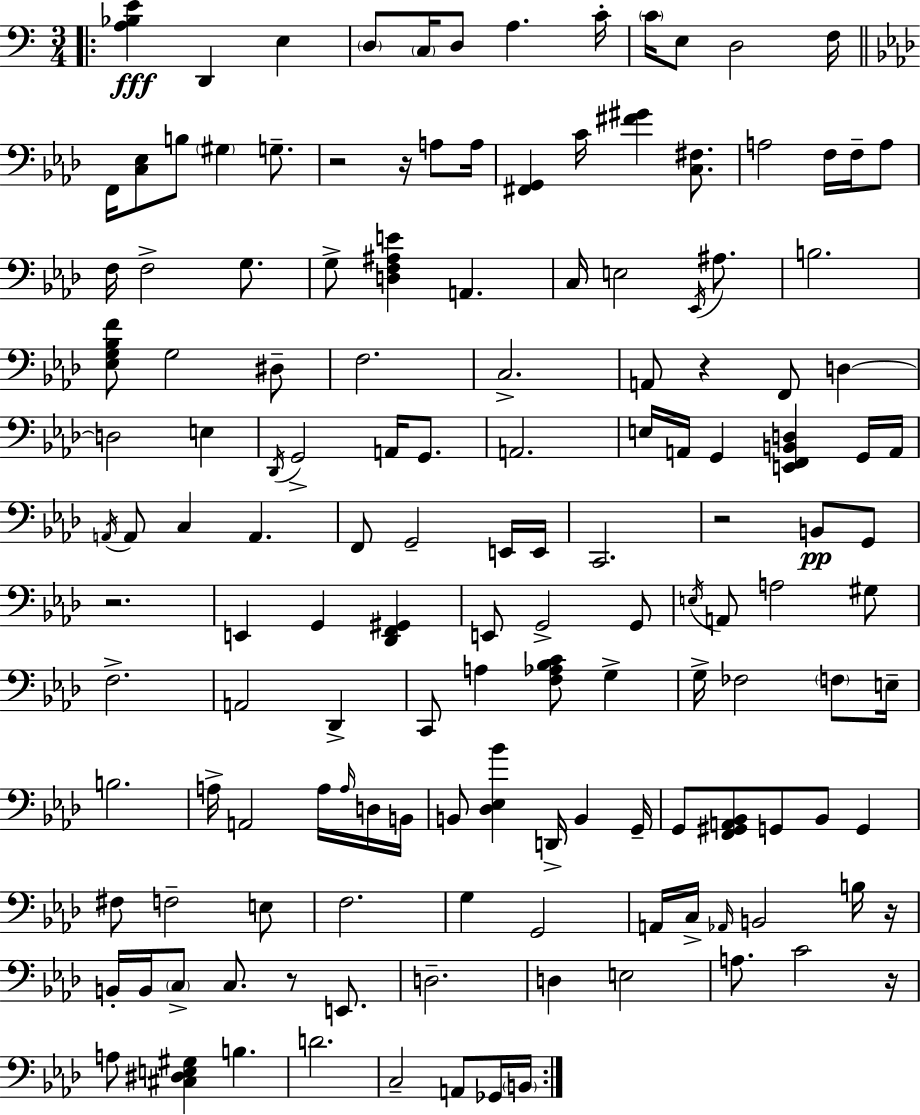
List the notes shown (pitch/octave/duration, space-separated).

[A3,Bb3,E4]/q D2/q E3/q D3/e C3/s D3/e A3/q. C4/s C4/s E3/e D3/h F3/s F2/s [C3,Eb3]/e B3/e G#3/q G3/e. R/h R/s A3/e A3/s [F#2,G2]/q C4/s [F#4,G#4]/q [C3,F#3]/e. A3/h F3/s F3/s A3/e F3/s F3/h G3/e. G3/e [D3,F3,A#3,E4]/q A2/q. C3/s E3/h {Eb2/s} A#3/e. B3/h. [Eb3,G3,Bb3,F4]/e G3/h D#3/e F3/h. C3/h. A2/e R/q F2/e D3/q D3/h E3/q {Db2/s} G2/h A2/s G2/e. A2/h. E3/s A2/s G2/q [E2,F2,B2,D3]/q G2/s A2/s {A2/s} A2/e C3/q A2/q. F2/e G2/h E2/s E2/s C2/h. R/h B2/e G2/e R/h. E2/q G2/q [Db2,F2,G#2]/q E2/e G2/h G2/e {E3/s} A2/e A3/h G#3/e F3/h. A2/h Db2/q C2/e A3/q [F3,Ab3,Bb3,C4]/e G3/q G3/s Fb3/h F3/e E3/s B3/h. A3/s A2/h A3/s {A3/s} D3/s B2/s B2/e [Db3,Eb3,Bb4]/q D2/s B2/q G2/s G2/e [F2,G#2,A2,Bb2]/e G2/e Bb2/e G2/q F#3/e F3/h E3/e F3/h. G3/q G2/h A2/s C3/s {Ab2/s} B2/h B3/s R/s B2/s B2/s C3/e C3/e. R/e E2/e. D3/h. D3/q E3/h A3/e. C4/h R/s A3/e [C#3,D#3,E3,G#3]/q B3/q. D4/h. C3/h A2/e Gb2/s B2/s